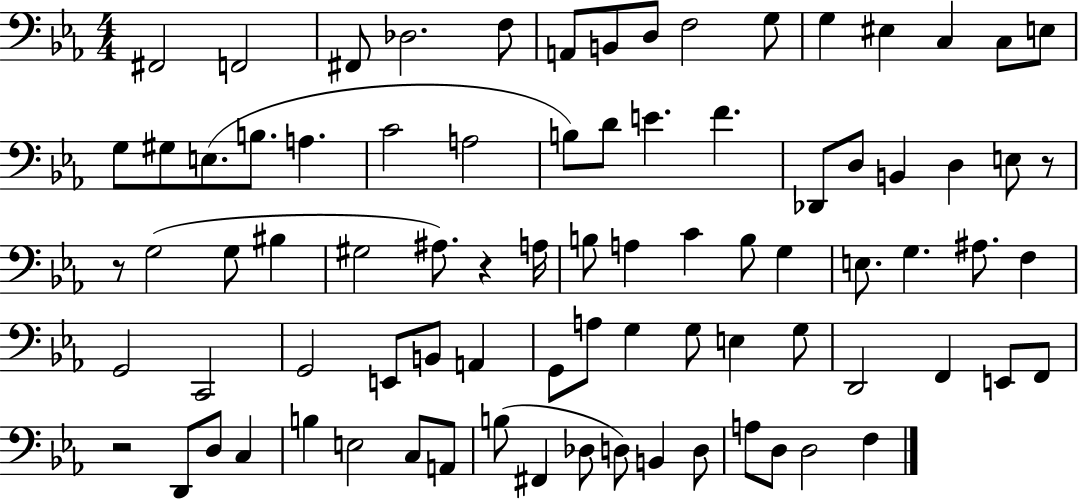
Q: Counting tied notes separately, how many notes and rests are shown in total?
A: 83